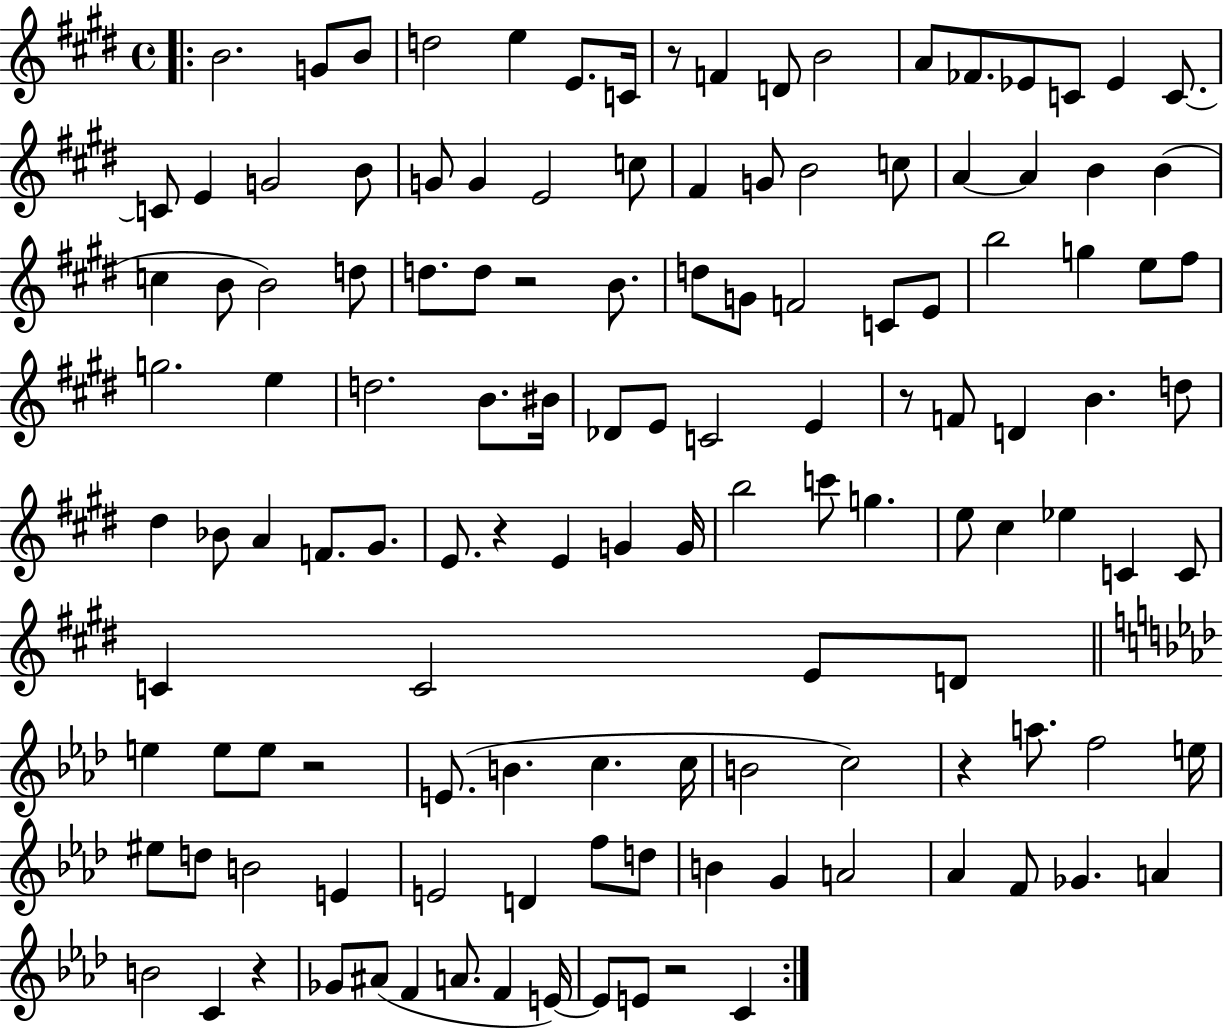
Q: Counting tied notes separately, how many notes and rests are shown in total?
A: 128